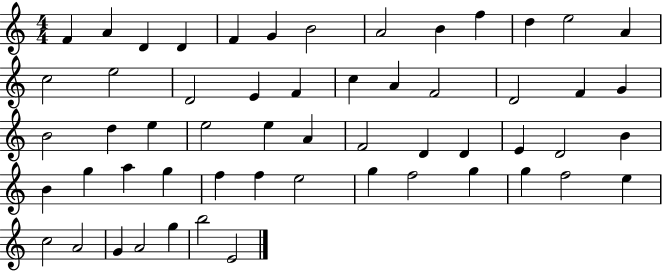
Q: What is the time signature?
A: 4/4